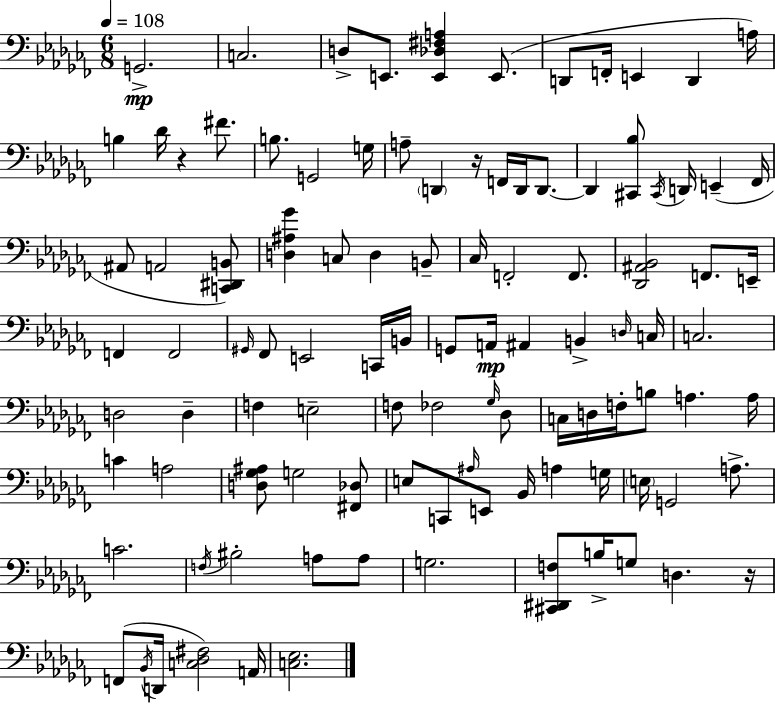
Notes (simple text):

G2/h. C3/h. D3/e E2/e. [E2,Db3,F#3,A3]/q E2/e. D2/e F2/s E2/q D2/q A3/s B3/q Db4/s R/q F#4/e. B3/e. G2/h G3/s A3/e D2/q R/s F2/s D2/s D2/e. D2/q [C#2,Bb3]/e {C#2/s} D2/s E2/q Fb2/s A#2/e A2/h [C2,D#2,B2]/e [D3,A#3,Gb4]/q C3/e D3/q B2/e Cb3/s F2/h F2/e. [Db2,A#2,Bb2]/h F2/e. E2/s F2/q F2/h {G#2/s} Fb2/e E2/h C2/s B2/s G2/e A2/s A#2/q B2/q {D3/s} C3/s C3/h. D3/h D3/q F3/q E3/h F3/e Fb3/h {Gb3/s} Db3/e C3/s D3/s F3/s B3/e A3/q. A3/s C4/q A3/h [D3,Gb3,A#3]/e G3/h [F#2,Db3]/e E3/e C2/e {A#3/s} E2/e Bb2/s A3/q G3/s E3/s G2/h A3/e. C4/h. {F3/s} B#3/h A3/e A3/e G3/h. [C#2,D#2,F3]/e B3/s G3/e D3/q. R/s F2/e {Bb2/s} D2/s [C3,Db3,F#3]/h A2/s [C3,Eb3]/h.